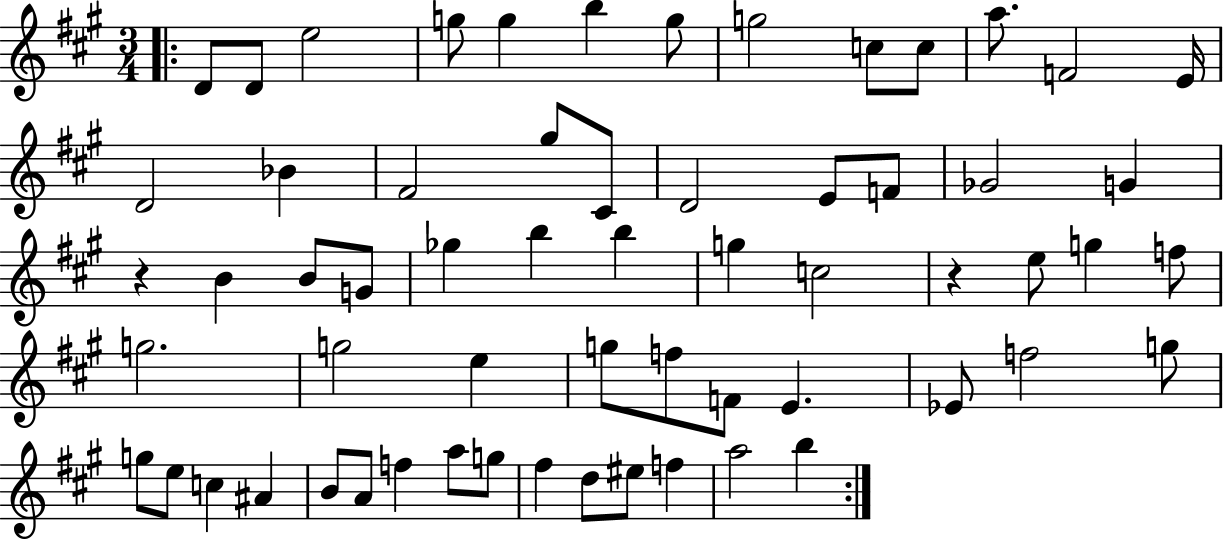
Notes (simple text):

D4/e D4/e E5/h G5/e G5/q B5/q G5/e G5/h C5/e C5/e A5/e. F4/h E4/s D4/h Bb4/q F#4/h G#5/e C#4/e D4/h E4/e F4/e Gb4/h G4/q R/q B4/q B4/e G4/e Gb5/q B5/q B5/q G5/q C5/h R/q E5/e G5/q F5/e G5/h. G5/h E5/q G5/e F5/e F4/e E4/q. Eb4/e F5/h G5/e G5/e E5/e C5/q A#4/q B4/e A4/e F5/q A5/e G5/e F#5/q D5/e E#5/e F5/q A5/h B5/q